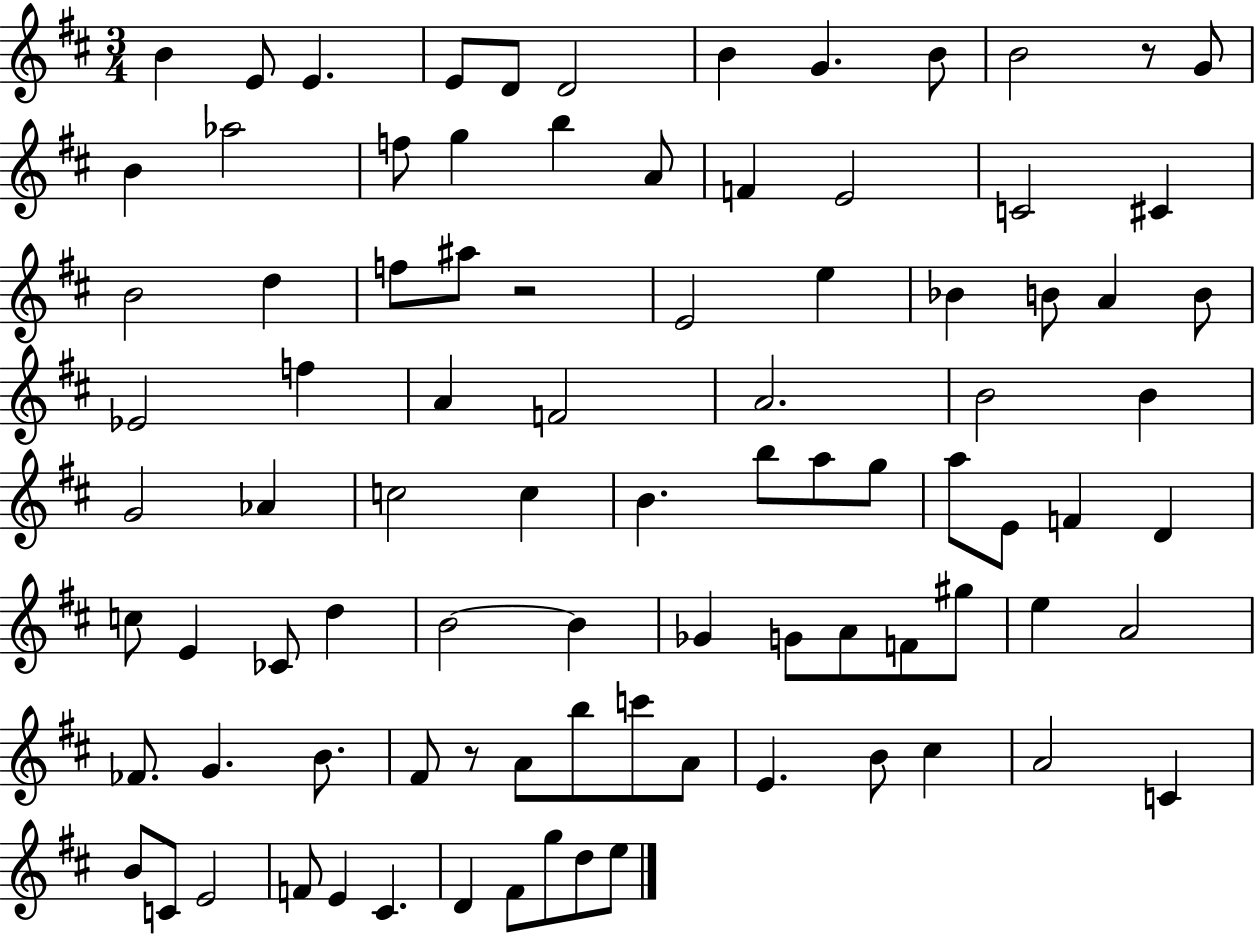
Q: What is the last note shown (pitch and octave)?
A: E5